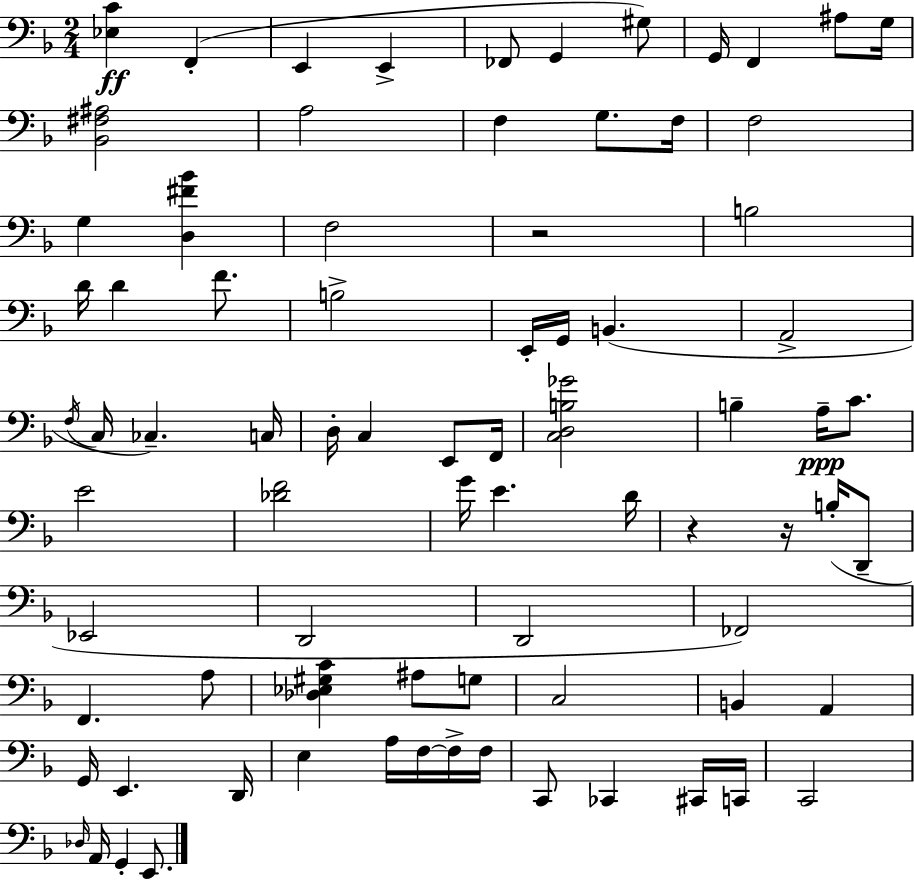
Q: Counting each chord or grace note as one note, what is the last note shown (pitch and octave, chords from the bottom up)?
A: E2